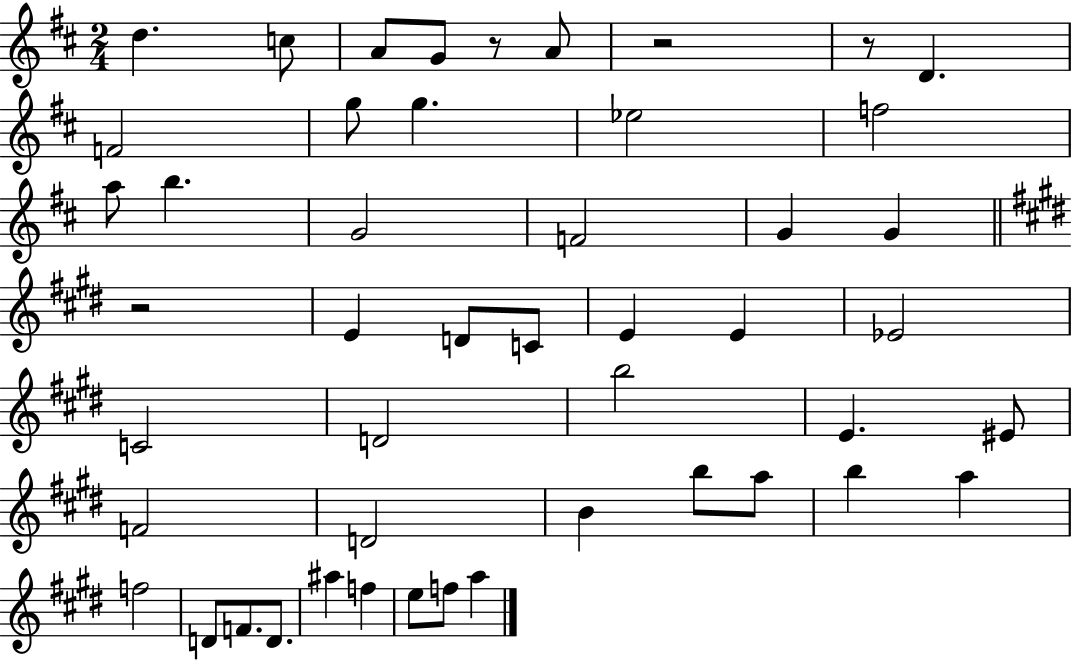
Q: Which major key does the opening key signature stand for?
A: D major